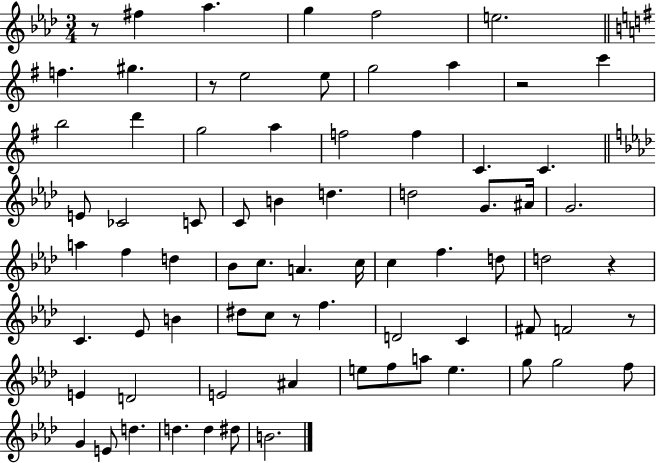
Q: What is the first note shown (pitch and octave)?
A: F#5